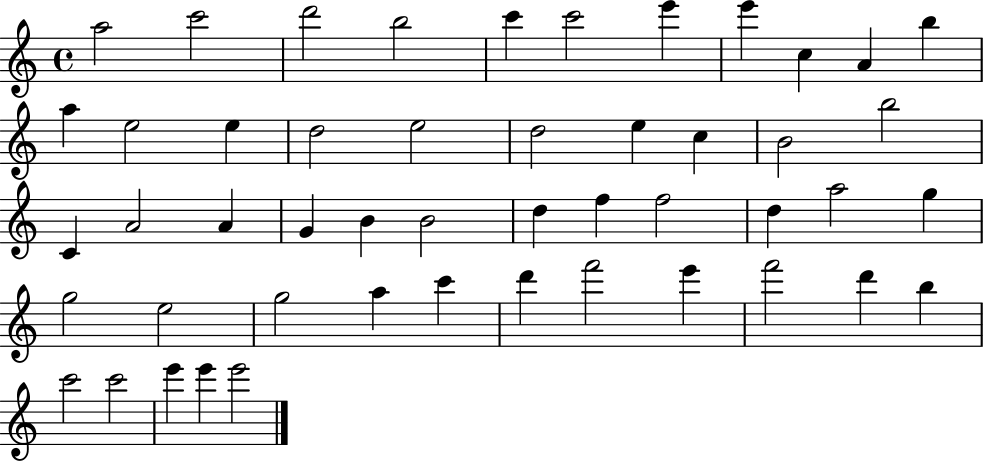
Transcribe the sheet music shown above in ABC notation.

X:1
T:
M:C
L:1/8
K:C
a4 c'4 | d'4 b4 | c'2 c'4 e'2 | e'2 c2 A2 b2 |
a2 e4 e2 | d4 e4 | d4 e2 c2 | B4 b4 |
C2 A4 A2 | G2 B2 B4 | d2 f2 f4 | d2 a4 g2 |
g4 e4 | g4 a2 c'2 | d'2 f'4 e'2 | f'4 d'2 b2 |
c'4 c'4 | e'2 e'2 e'4 |]